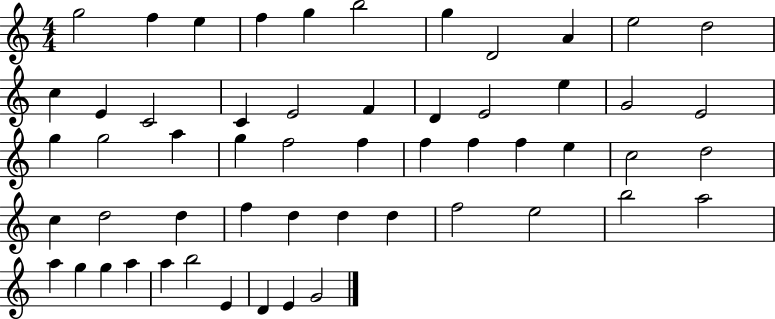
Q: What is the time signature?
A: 4/4